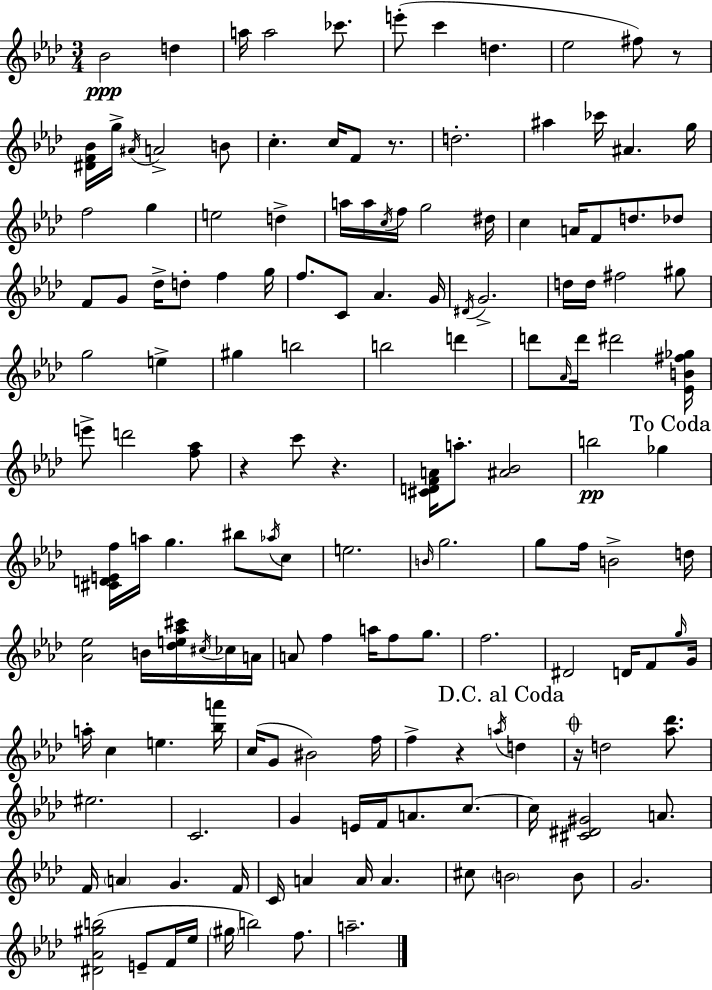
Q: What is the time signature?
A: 3/4